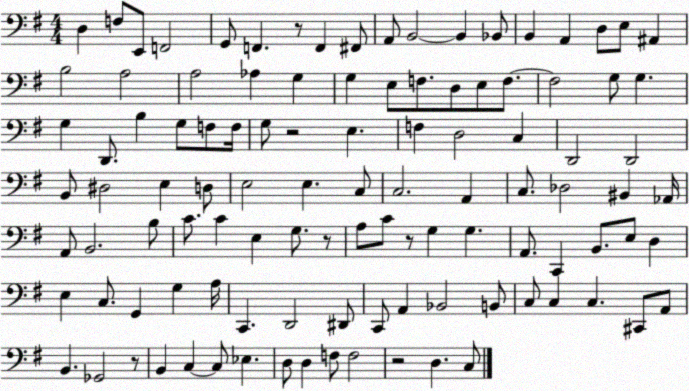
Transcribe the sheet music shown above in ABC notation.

X:1
T:
M:4/4
L:1/8
K:G clef=bass
D,2 =F, E,, =F,,4 | G,, =F,,3 z =F,,2 ^F,, | A,, B,,4- B,,2 _B,, | B,,2 A,,2 D, E, ^A,,2 |
B,4 A,4 | A,4 _A,2 G,2 | G,2 E, =F,3/2 D, E, =F,3/2- | =F,4 G, G,3 |
G,2 D,,3/2 B,2 G, =F, =F,/2 | G, z4 E,3 | =F,2 D,4 C,2 | D,,4 D,,4 |
B,, ^D,4 E,2 =D, | E,4 E,3 C, | C,6 A,,2 | C,3/2 _D,4 ^B,,2 _A,,/2 |
A,, B,,6 B, | C3/2 C2 E,2 G,3/2 z | A, C z G,2 G,3 | A,,3/2 C,,2 B,,3/2 E, D,2 |
E,2 C,3/2 G,,2 G,2 A,/2 | C,,3 D,,4 ^D,, | C,, A,,2 _B,,4 =B,, | C, C,2 C,3 ^C,, A,, |
B,,3 _G,,4 z | B,,2 C,2- C, _E,3 | D, D,2 =F, =F,4 | z4 D,3 C, |]